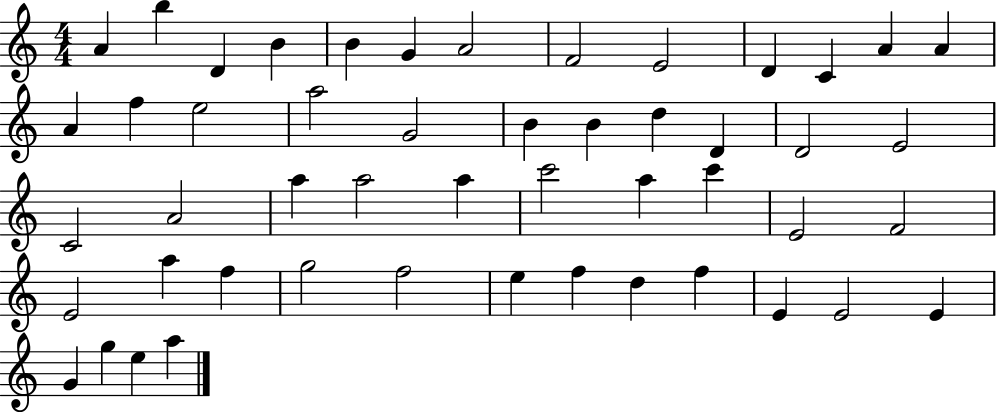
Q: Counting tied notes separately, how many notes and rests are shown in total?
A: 50